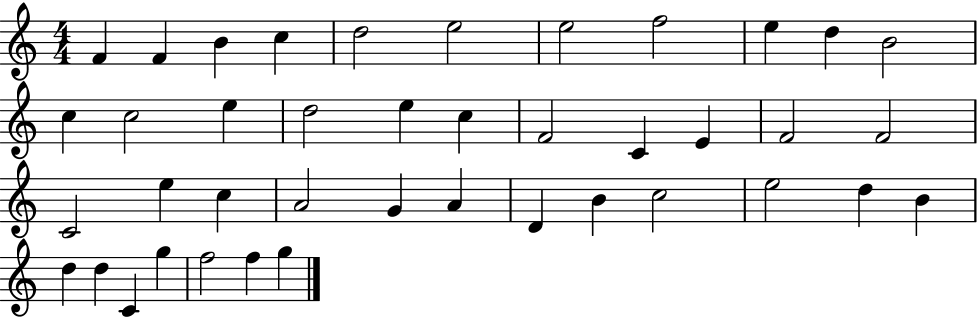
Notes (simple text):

F4/q F4/q B4/q C5/q D5/h E5/h E5/h F5/h E5/q D5/q B4/h C5/q C5/h E5/q D5/h E5/q C5/q F4/h C4/q E4/q F4/h F4/h C4/h E5/q C5/q A4/h G4/q A4/q D4/q B4/q C5/h E5/h D5/q B4/q D5/q D5/q C4/q G5/q F5/h F5/q G5/q